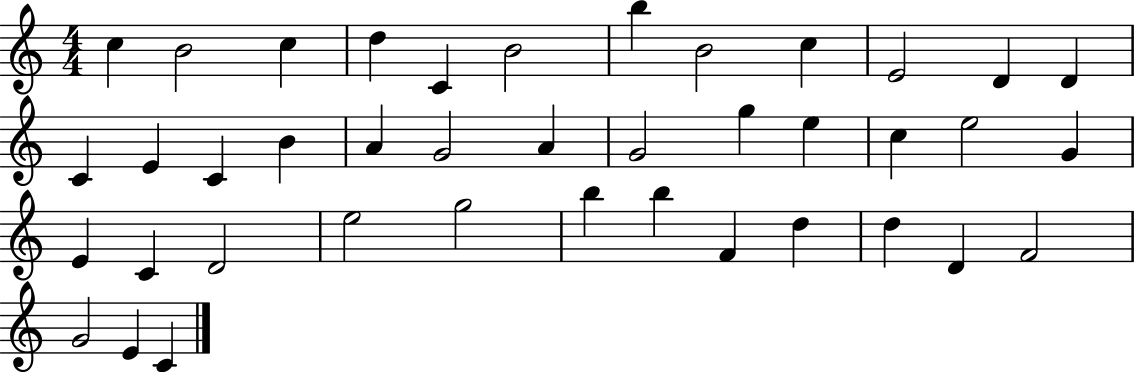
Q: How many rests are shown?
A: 0